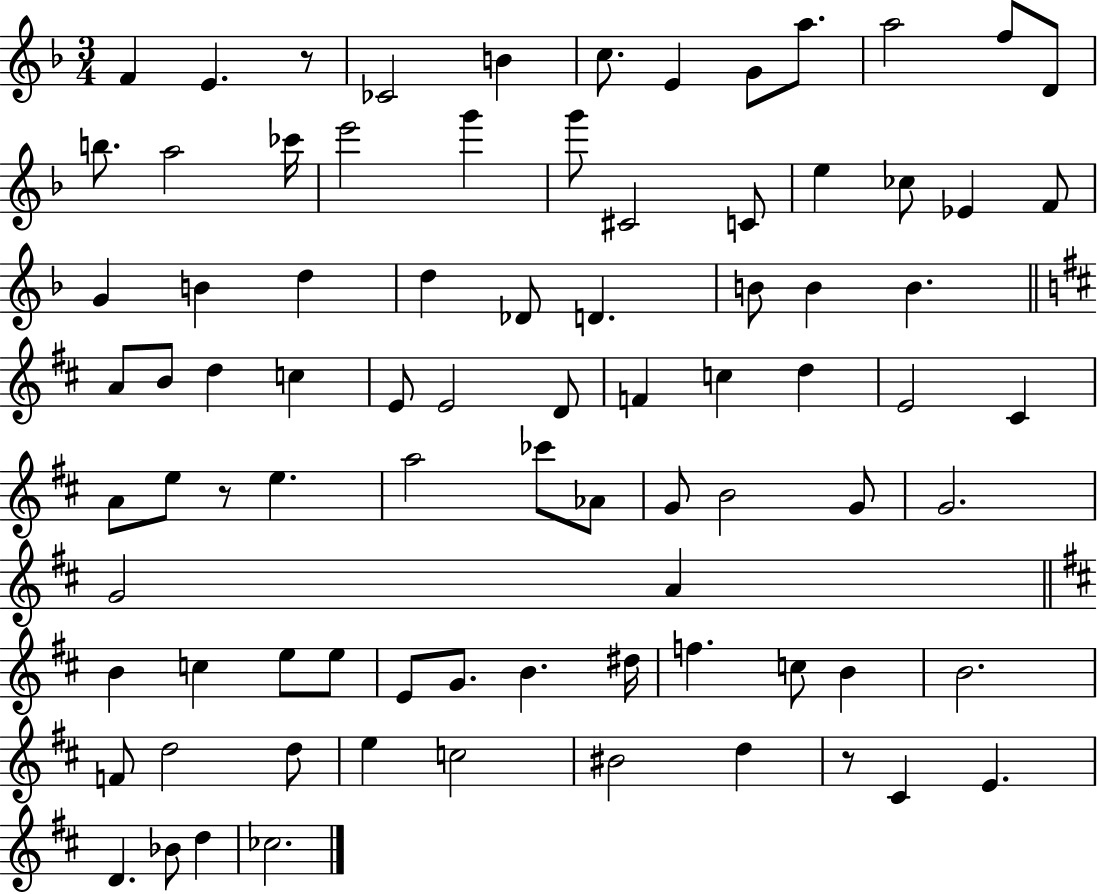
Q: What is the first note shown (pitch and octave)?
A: F4